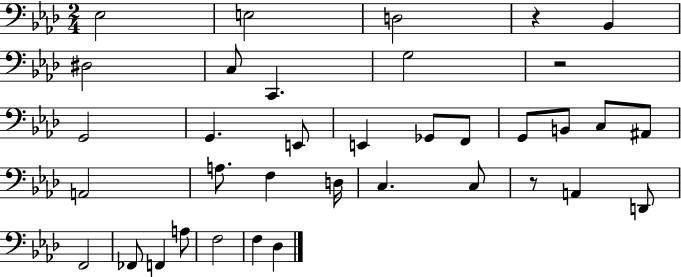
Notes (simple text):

Eb3/h E3/h D3/h R/q Bb2/q D#3/h C3/e C2/q. G3/h R/h G2/h G2/q. E2/e E2/q Gb2/e F2/e G2/e B2/e C3/e A#2/e A2/h A3/e. F3/q D3/s C3/q. C3/e R/e A2/q D2/e F2/h Fb2/e F2/q A3/e F3/h F3/q Db3/q